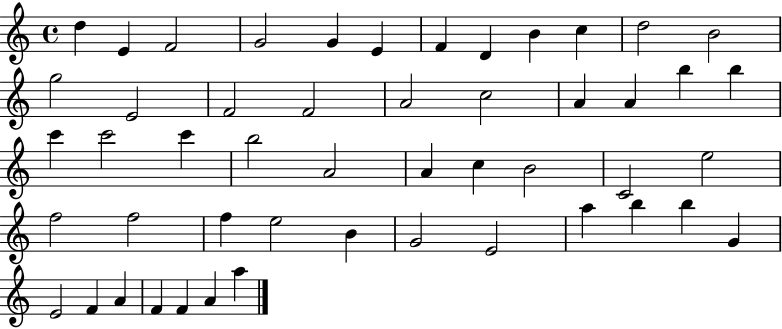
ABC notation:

X:1
T:
M:C
L:1/8
K:C
d2 E2 F4 | G4 G2 E2 | F2 D2 B2 c2 | d4 B4 |
g4 E4 | F4 F4 | A4 c4 | A2 A2 b2 b2 |
c'2 c'4 c'2 | b4 A4 | A2 c2 B4 | C4 e4 |
f4 f4 | f2 e4 B2 | G4 E4 | a2 b2 b2 G2 |
E4 F2 A2 | F2 F2 A2 a2 |]